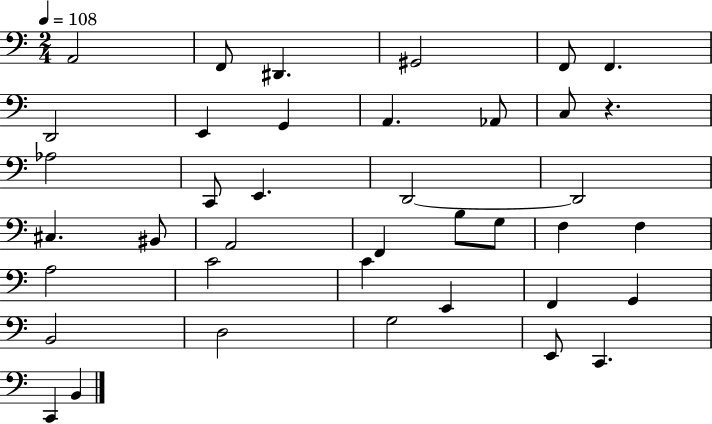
X:1
T:
M:2/4
L:1/8
Q:1/4=108
K:C clef=bass
A,,4 | F,, ^D,,3 | ^G,,4 | F,, F,,3 |
D,,4 | E,,2 G,,2 | A,,3 _A,, | C, z3 |
_A,4 | C,, E,,3 | D,,4- | D,,4 |
^C,3 ^B,, | A,,4 | F,,2 B, G, | F,2 F,2 |
A,4 | C4 | C2 E,,2 | F,,2 G,,2 |
B,,4 | D,4 | G,4 | E,, C,,3 |
C,,2 B,,2 |]